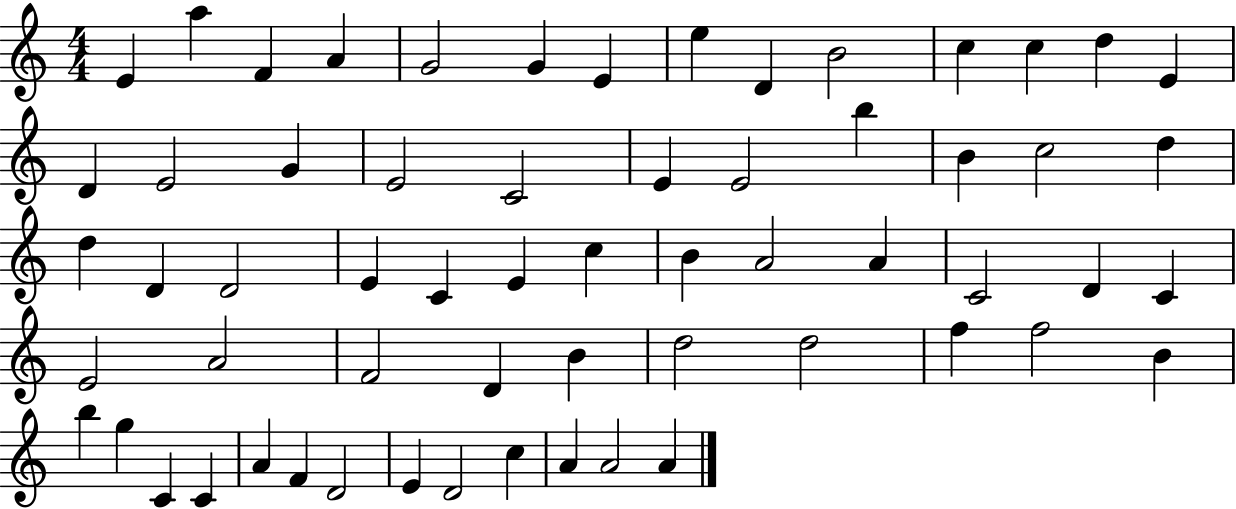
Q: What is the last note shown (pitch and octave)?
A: A4